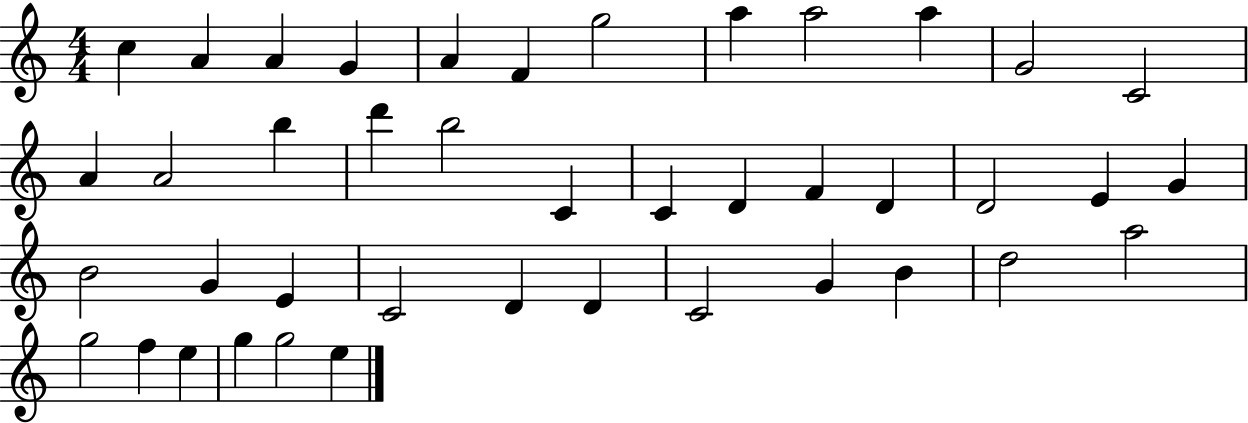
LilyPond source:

{
  \clef treble
  \numericTimeSignature
  \time 4/4
  \key c \major
  c''4 a'4 a'4 g'4 | a'4 f'4 g''2 | a''4 a''2 a''4 | g'2 c'2 | \break a'4 a'2 b''4 | d'''4 b''2 c'4 | c'4 d'4 f'4 d'4 | d'2 e'4 g'4 | \break b'2 g'4 e'4 | c'2 d'4 d'4 | c'2 g'4 b'4 | d''2 a''2 | \break g''2 f''4 e''4 | g''4 g''2 e''4 | \bar "|."
}